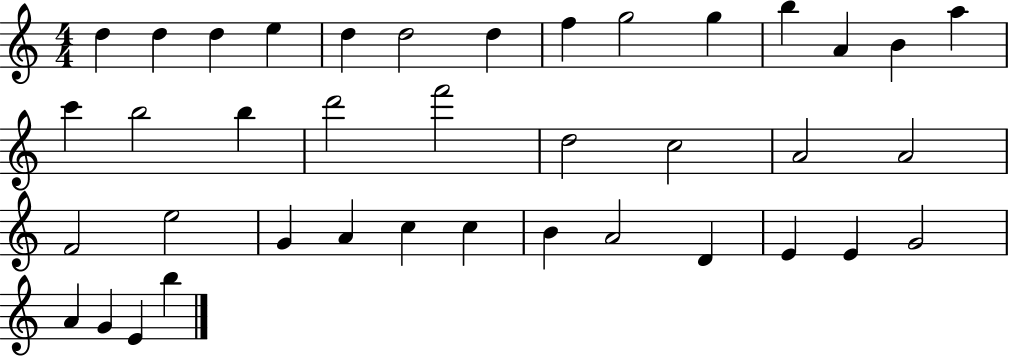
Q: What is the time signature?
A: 4/4